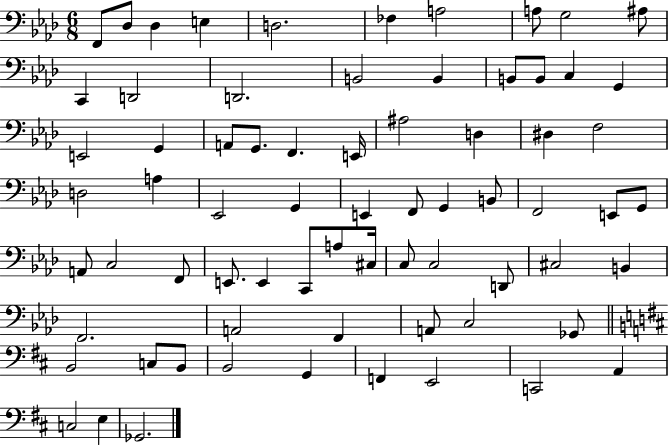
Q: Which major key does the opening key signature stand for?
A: Ab major